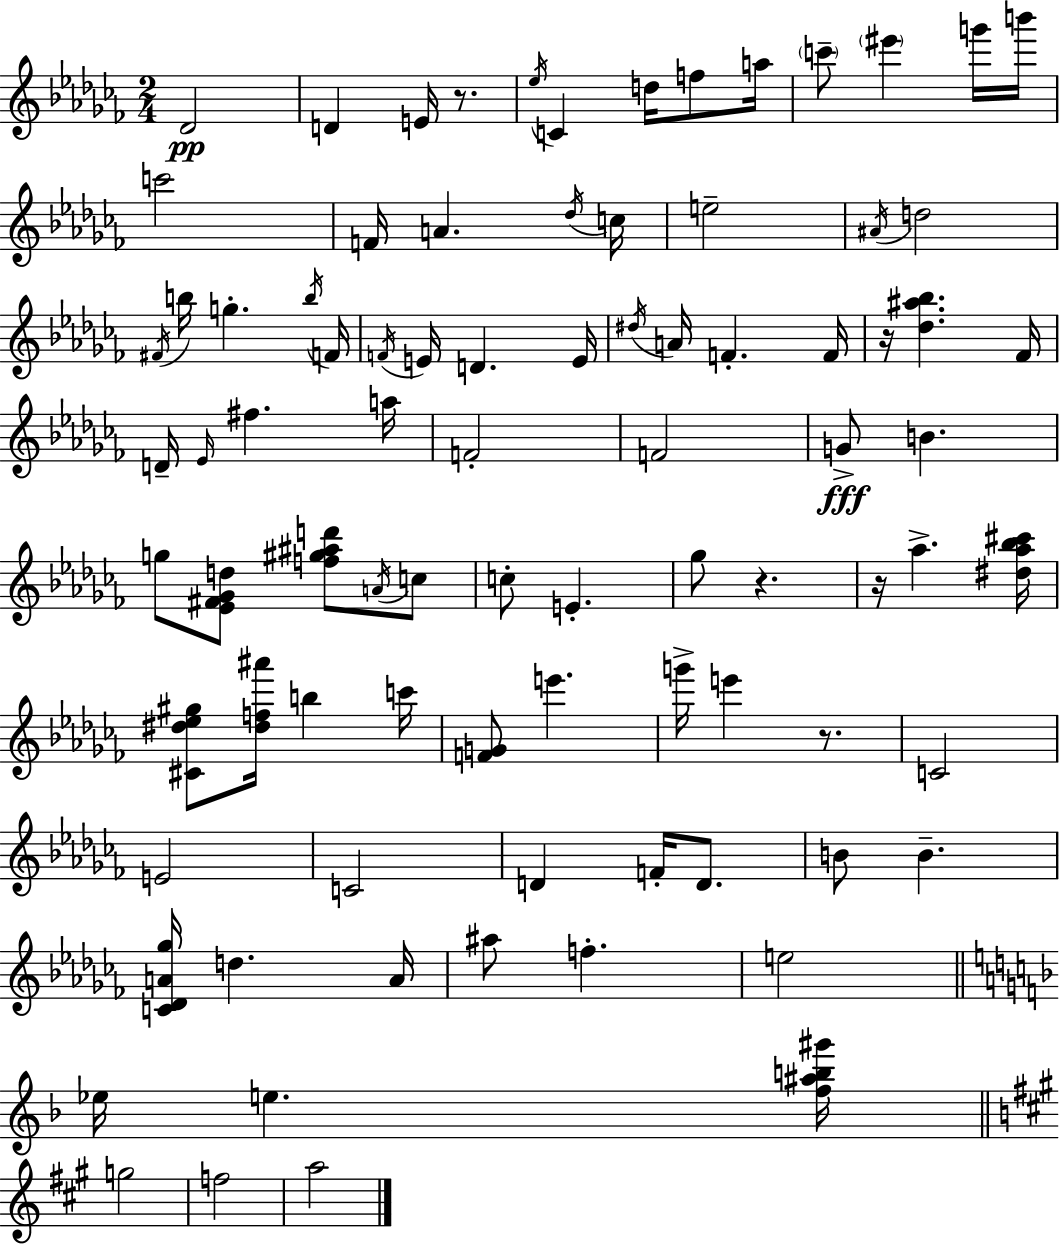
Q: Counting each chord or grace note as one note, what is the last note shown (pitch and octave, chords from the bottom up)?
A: A5